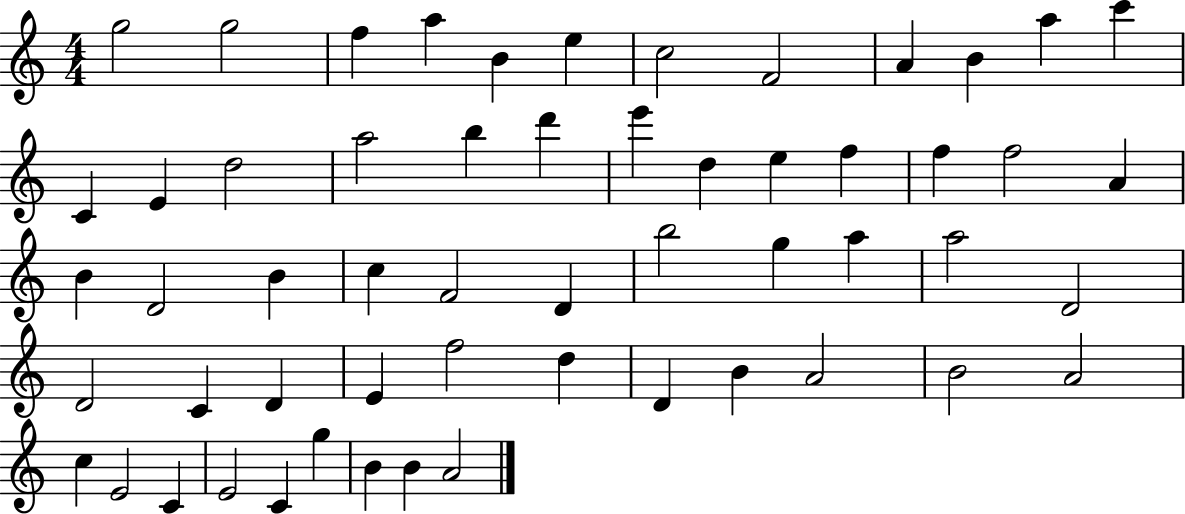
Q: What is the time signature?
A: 4/4